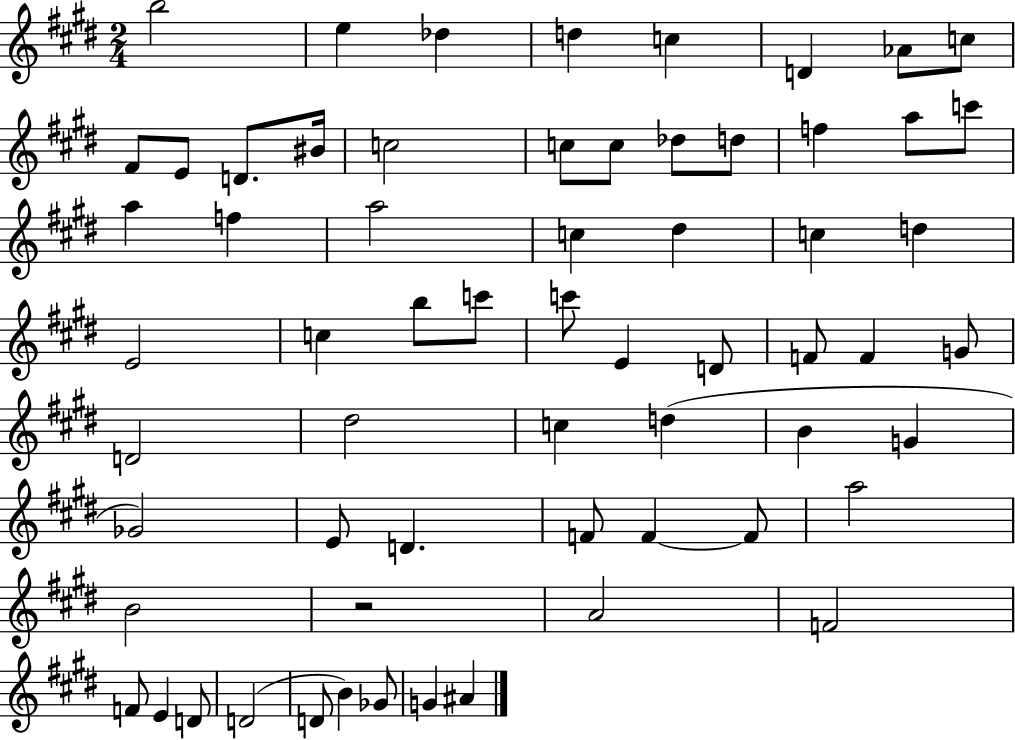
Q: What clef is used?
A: treble